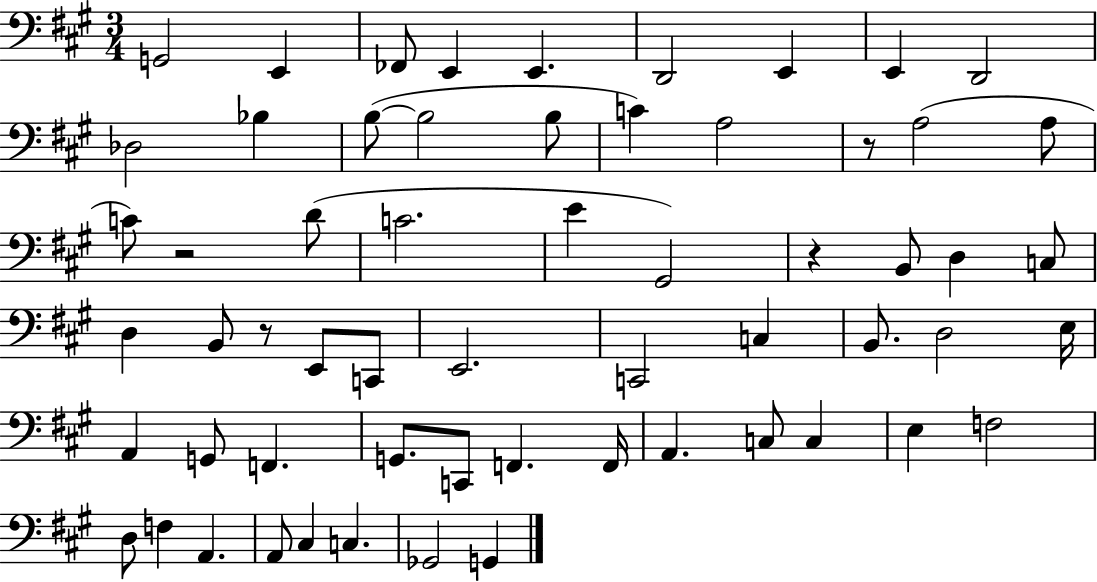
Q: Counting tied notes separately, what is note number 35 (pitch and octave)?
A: D3